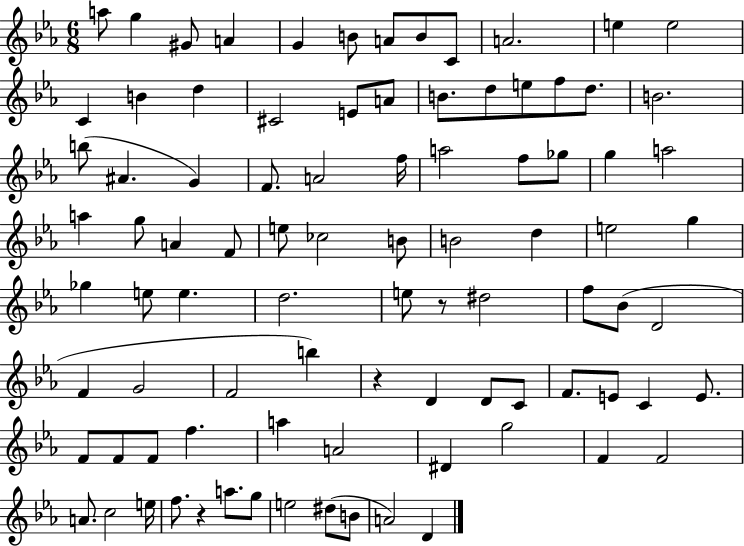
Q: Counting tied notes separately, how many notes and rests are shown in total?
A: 90